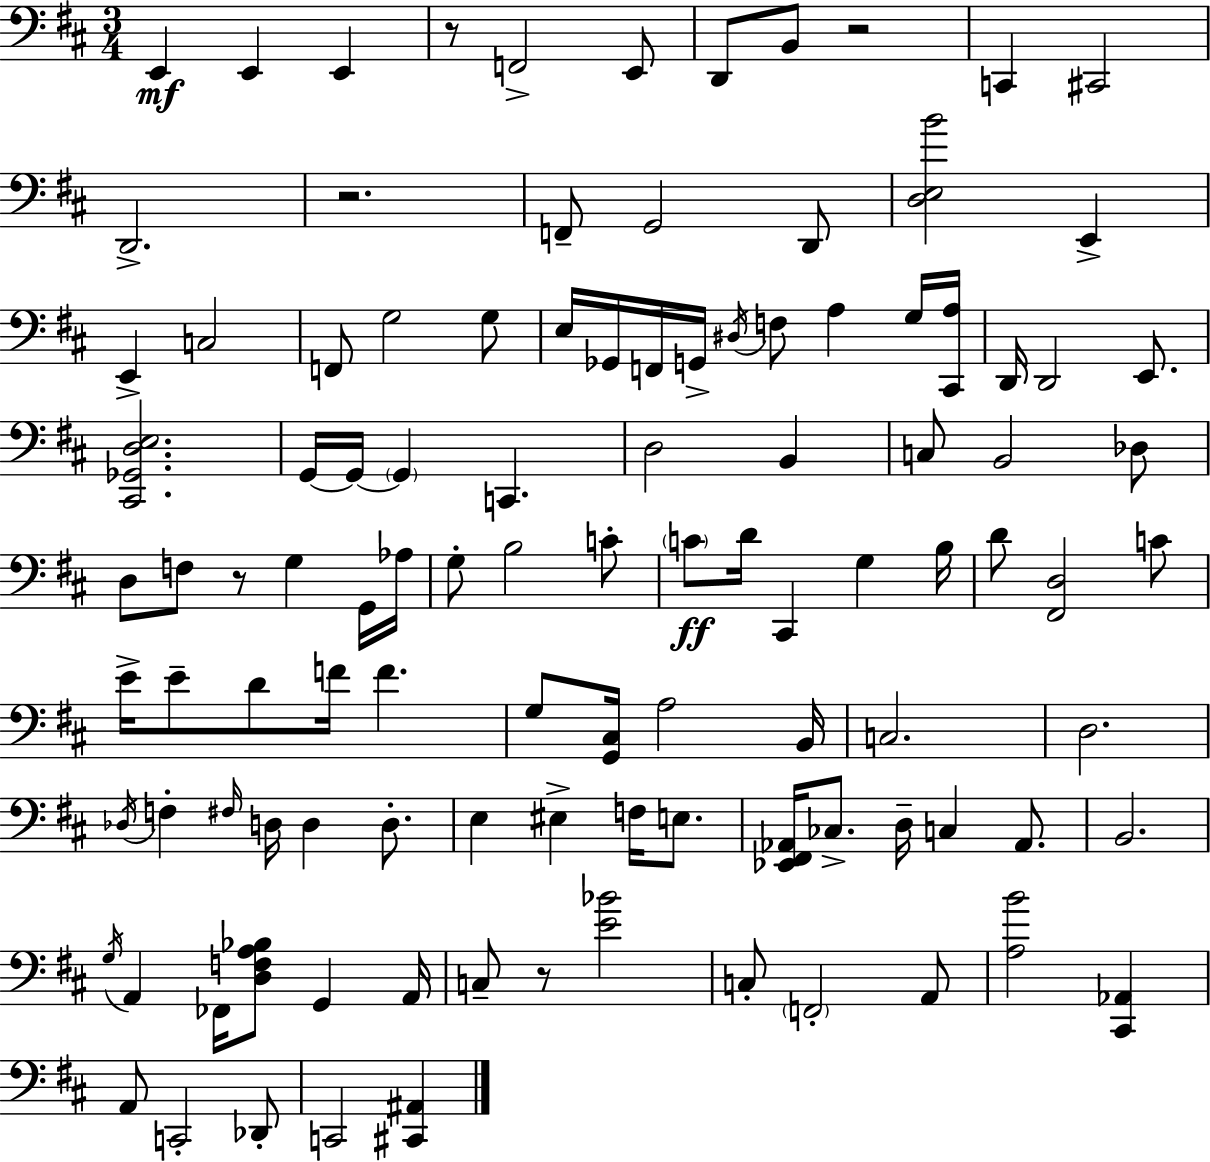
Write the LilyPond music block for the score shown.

{
  \clef bass
  \numericTimeSignature
  \time 3/4
  \key d \major
  e,4\mf e,4 e,4 | r8 f,2-> e,8 | d,8 b,8 r2 | c,4 cis,2 | \break d,2.-> | r2. | f,8-- g,2 d,8 | <d e b'>2 e,4-> | \break e,4-> c2 | f,8 g2 g8 | e16 ges,16 f,16 g,16-> \acciaccatura { dis16 } f8 a4 g16 <cis, a>16 | d,16 d,2 e,8. | \break <cis, ges, d e>2. | g,16~ g,16~ \parenthesize g,4 c,4. | d2 b,4 | c8 b,2 des8 | \break d8 f8 r8 g4 g,16 aes16 | g8-. b2 c'8-. | \parenthesize c'8\ff d'16 cis,4 g4 b16 | d'8 <fis, d>2 c'8 | \break e'16-> e'8-- d'8 f'16 f'4. | g8 <g, cis>16 a2 b,16 | c2. | d2. | \break \acciaccatura { des16 } f4-. \grace { fis16 } d16 d4 d8.-. | e4 eis4-> f16 e8. | <ees, fis, aes,>16 ces8.-> d16-- c4 aes,8. | b,2. | \break \acciaccatura { g16 } a,4 fes,16 <d f a bes>8 g,4 a,16 | c8-- r8 <e' bes'>2 | c8-. \parenthesize f,2-. a,8 | <a b'>2 <cis, aes,>4 | \break a,8 c,2-. des,8-. | c,2 <cis, ais,>4 | \bar "|."
}